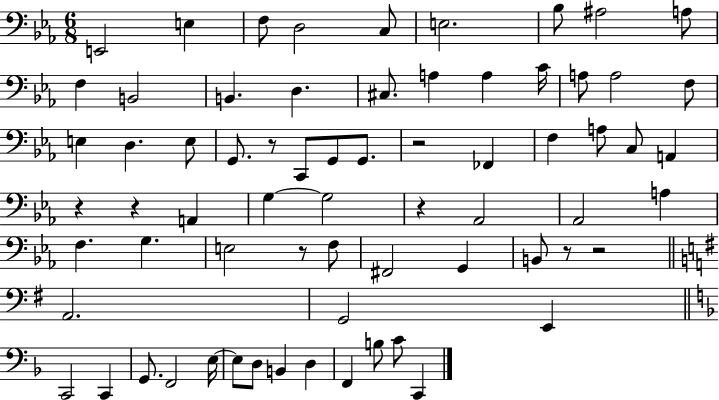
{
  \clef bass
  \numericTimeSignature
  \time 6/8
  \key ees \major
  e,2 e4 | f8 d2 c8 | e2. | bes8 ais2 a8 | \break f4 b,2 | b,4. d4. | cis8. a4 a4 c'16 | a8 a2 f8 | \break e4 d4. e8 | g,8. r8 c,8 g,8 g,8. | r2 fes,4 | f4 a8 c8 a,4 | \break r4 r4 a,4 | g4~ g2 | r4 aes,2 | aes,2 a4 | \break f4. g4. | e2 r8 f8 | fis,2 g,4 | b,8 r8 r2 | \break \bar "||" \break \key g \major a,2. | g,2 e,4 | \bar "||" \break \key d \minor c,2 c,4 | g,8. f,2 e16~ | e8 d8 b,4 d4 | f,4 b8 c'8 c,4 | \break \bar "|."
}